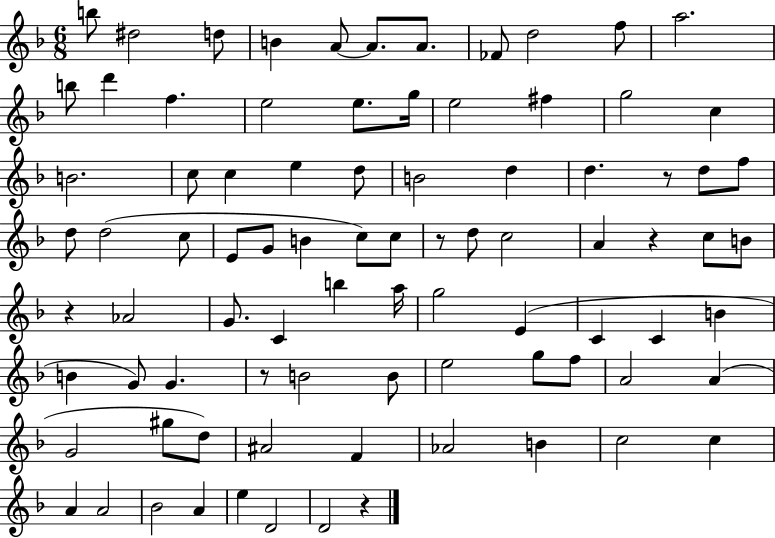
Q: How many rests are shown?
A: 6